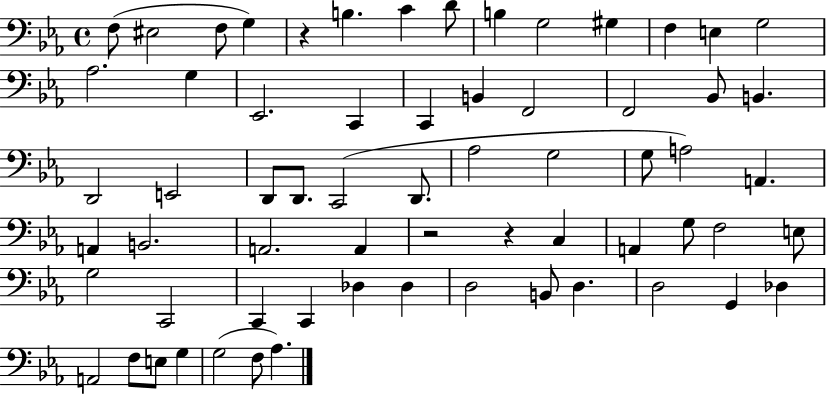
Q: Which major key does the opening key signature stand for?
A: Eb major